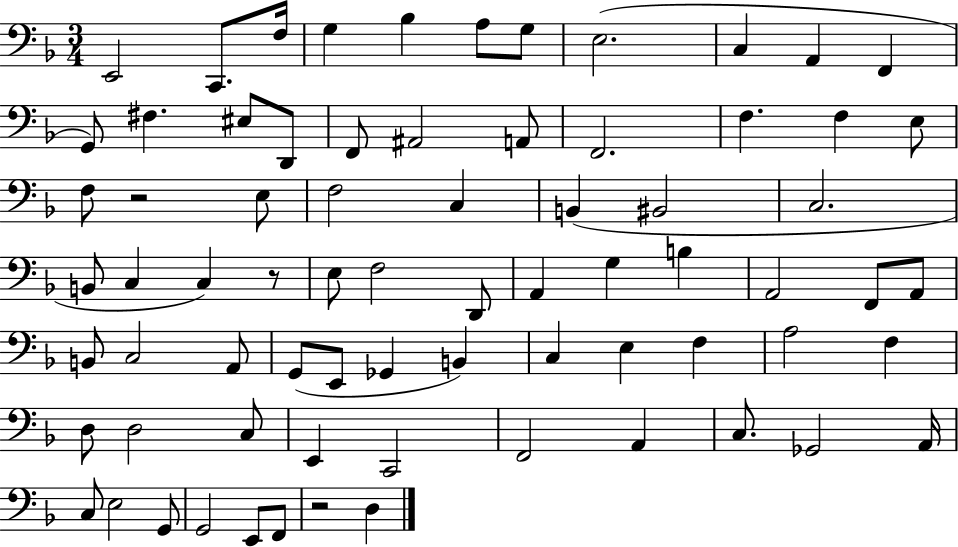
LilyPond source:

{
  \clef bass
  \numericTimeSignature
  \time 3/4
  \key f \major
  e,2 c,8. f16 | g4 bes4 a8 g8 | e2.( | c4 a,4 f,4 | \break g,8) fis4. eis8 d,8 | f,8 ais,2 a,8 | f,2. | f4. f4 e8 | \break f8 r2 e8 | f2 c4 | b,4( bis,2 | c2. | \break b,8 c4 c4) r8 | e8 f2 d,8 | a,4 g4 b4 | a,2 f,8 a,8 | \break b,8 c2 a,8 | g,8( e,8 ges,4 b,4) | c4 e4 f4 | a2 f4 | \break d8 d2 c8 | e,4 c,2 | f,2 a,4 | c8. ges,2 a,16 | \break c8 e2 g,8 | g,2 e,8 f,8 | r2 d4 | \bar "|."
}